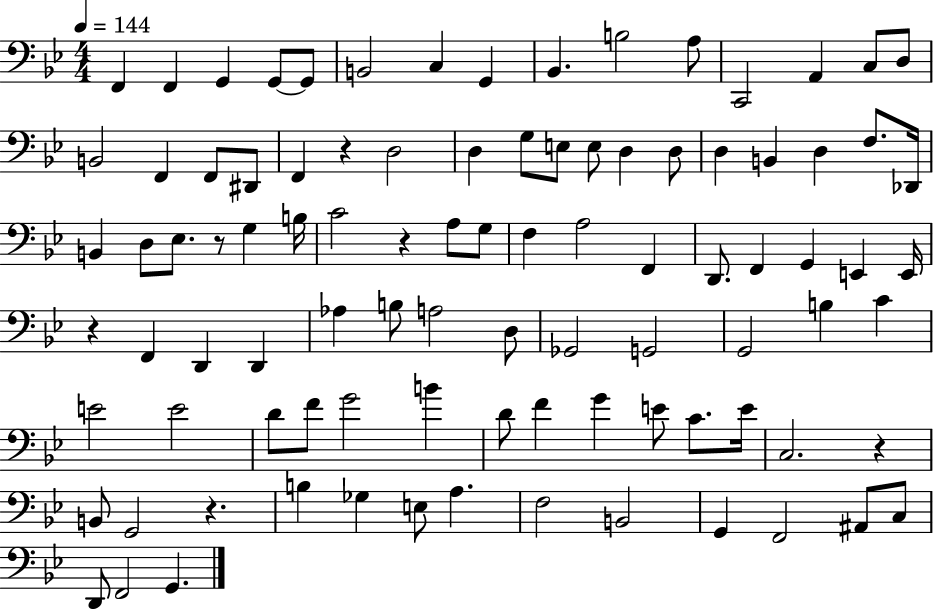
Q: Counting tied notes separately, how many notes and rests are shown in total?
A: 94